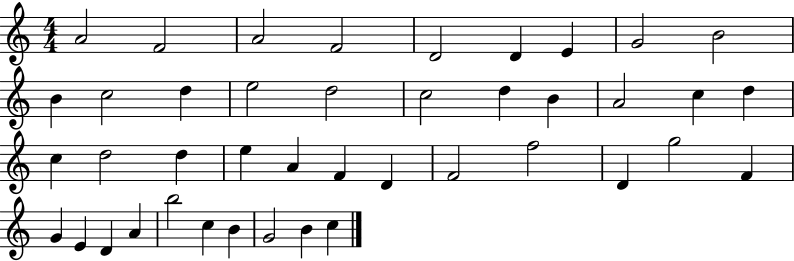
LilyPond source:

{
  \clef treble
  \numericTimeSignature
  \time 4/4
  \key c \major
  a'2 f'2 | a'2 f'2 | d'2 d'4 e'4 | g'2 b'2 | \break b'4 c''2 d''4 | e''2 d''2 | c''2 d''4 b'4 | a'2 c''4 d''4 | \break c''4 d''2 d''4 | e''4 a'4 f'4 d'4 | f'2 f''2 | d'4 g''2 f'4 | \break g'4 e'4 d'4 a'4 | b''2 c''4 b'4 | g'2 b'4 c''4 | \bar "|."
}